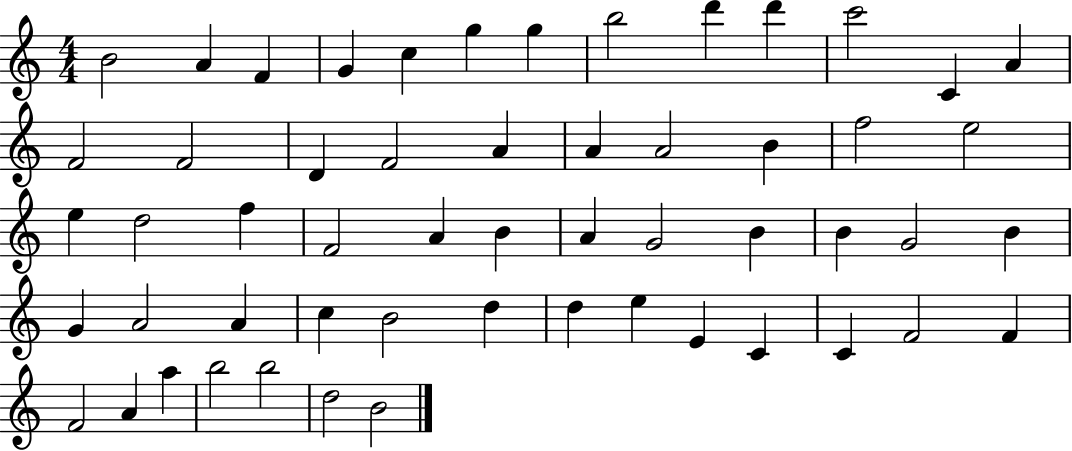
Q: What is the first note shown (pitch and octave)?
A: B4